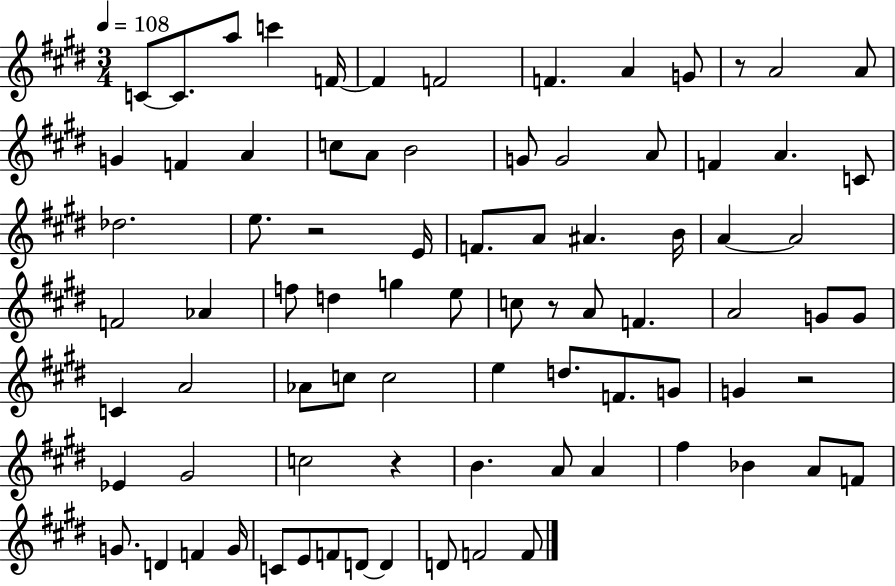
C4/e C4/e. A5/e C6/q F4/s F4/q F4/h F4/q. A4/q G4/e R/e A4/h A4/e G4/q F4/q A4/q C5/e A4/e B4/h G4/e G4/h A4/e F4/q A4/q. C4/e Db5/h. E5/e. R/h E4/s F4/e. A4/e A#4/q. B4/s A4/q A4/h F4/h Ab4/q F5/e D5/q G5/q E5/e C5/e R/e A4/e F4/q. A4/h G4/e G4/e C4/q A4/h Ab4/e C5/e C5/h E5/q D5/e. F4/e. G4/e G4/q R/h Eb4/q G#4/h C5/h R/q B4/q. A4/e A4/q F#5/q Bb4/q A4/e F4/e G4/e. D4/q F4/q G4/s C4/e E4/e F4/e D4/e D4/q D4/e F4/h F4/e